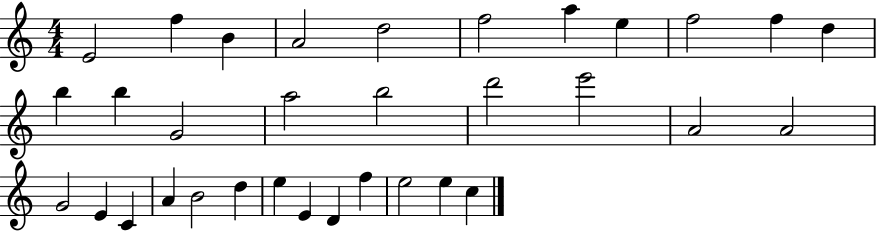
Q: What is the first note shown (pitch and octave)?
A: E4